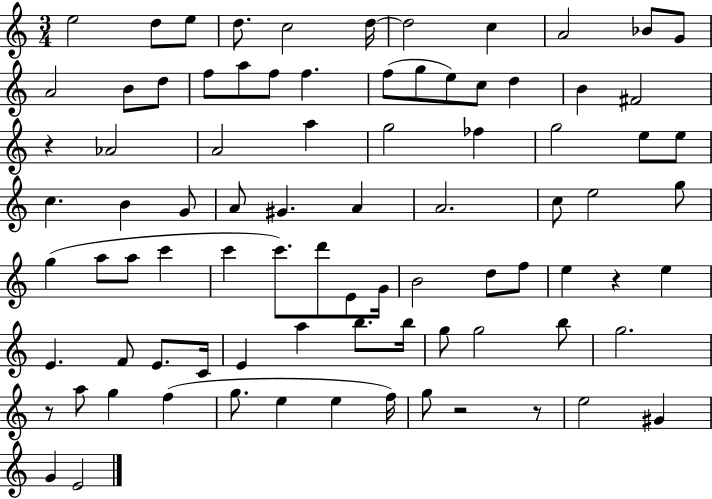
{
  \clef treble
  \numericTimeSignature
  \time 3/4
  \key c \major
  e''2 d''8 e''8 | d''8. c''2 d''16~ | d''2 c''4 | a'2 bes'8 g'8 | \break a'2 b'8 d''8 | f''8 a''8 f''8 f''4. | f''8( g''8 e''8) c''8 d''4 | b'4 fis'2 | \break r4 aes'2 | a'2 a''4 | g''2 fes''4 | g''2 e''8 e''8 | \break c''4. b'4 g'8 | a'8 gis'4. a'4 | a'2. | c''8 e''2 g''8 | \break g''4( a''8 a''8 c'''4 | c'''4 c'''8.) d'''8 e'8 g'16 | b'2 d''8 f''8 | e''4 r4 e''4 | \break e'4. f'8 e'8. c'16 | e'4 a''4 b''8. b''16 | g''8 g''2 b''8 | g''2. | \break r8 a''8 g''4 f''4( | g''8. e''4 e''4 f''16) | g''8 r2 r8 | e''2 gis'4 | \break g'4 e'2 | \bar "|."
}